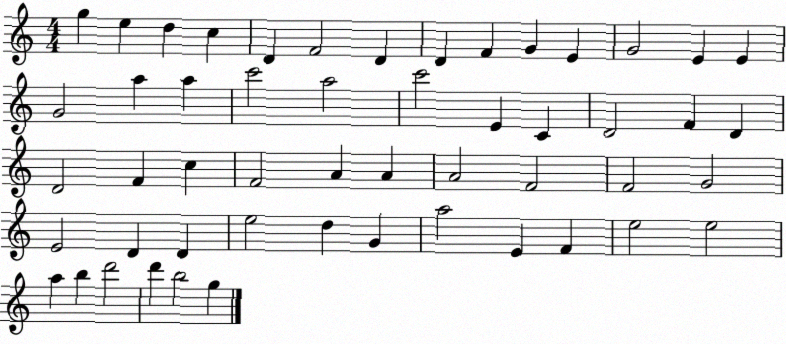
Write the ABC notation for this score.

X:1
T:
M:4/4
L:1/8
K:C
g2 e2 d2 c2 | D2 F4 D2 | D2 F2 G2 E2 | G4 E2 E2 |
G4 a2 a2 | c'4 a4 | c'4 E2 C2 | D4 F2 D2 |
D4 F2 c2 | F4 A2 A2 | A4 F4 | F4 G4 |
E4 D2 D2 | e4 d2 G2 | a4 E2 F2 | e4 e4 |
a2 b2 d'4 | d'2 b4 g2 |]